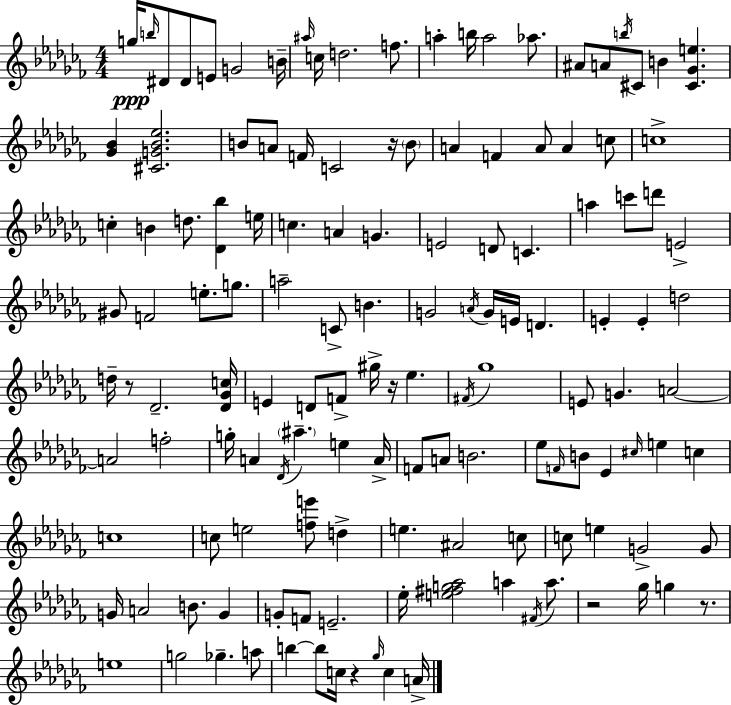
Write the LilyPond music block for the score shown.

{
  \clef treble
  \numericTimeSignature
  \time 4/4
  \key aes \minor
  g''16\ppp \grace { b''16 } dis'8 dis'8 e'8 g'2 b'16-- | \grace { ais''16 } c''16 d''2. f''8. | a''4-. b''16 a''2 aes''8. | ais'8 a'8 \acciaccatura { b''16 } cis'8 b'4 <cis' ges' e''>4. | \break <ges' bes'>4 <cis' g' bes' ees''>2. | b'8 a'8 f'16 c'2 r16 \parenthesize b'8 | a'4 f'4 a'8 a'4 c''8 | c''1-> | \break c''4-. b'4 d''8. <des' bes''>4 e''16 | c''4. a'4 g'4. | e'2 d'8 c'4. | a''4 c'''8 d'''8 e'2-> | \break gis'8 f'2 e''8.-. g''8. | a''2-- c'8-> b'4. | g'2 \acciaccatura { a'16 } g'16 e'16 d'4. | e'4-. e'4-. d''2 | \break d''16-- r8 des'2.-- <des' ges' c''>16 | e'4 d'8 f'8-> gis''16-> r16 ees''4. | \acciaccatura { fis'16 } ges''1 | e'8 g'4. a'2~ | \break a'2 f''2-. | g''16-. a'4 \acciaccatura { des'16 } \parenthesize ais''4.-- e''4 a'16-> | f'8 a'8 b'2. | ees''8 \grace { f'16 } b'8 ees'4 \grace { cis''16 } e''4 c''4 | \break c''1 | c''8 e''2 <f'' e'''>8 d''4-> | e''4. ais'2 c''8 | c''8 e''4 g'2-> g'8 | \break g'16 a'2 b'8. g'4 | g'8-. f'8 e'2.-- | ees''16-. <e'' fis'' g'' aes''>2 a''4 \acciaccatura { fis'16 } a''8. | r2 ges''16 g''4 r8. | \break e''1 | g''2 ges''4.-- a''8 | b''4~ b''8 c''16 r4 \grace { ges''16 } c''4 a'16-> | \bar "|."
}